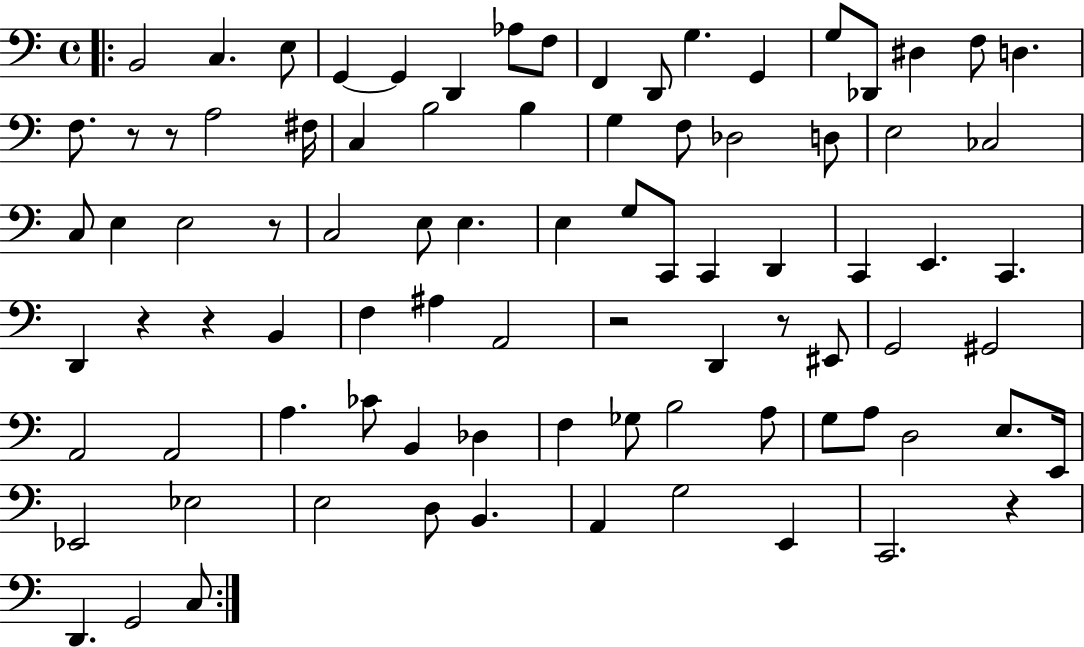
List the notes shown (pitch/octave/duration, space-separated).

B2/h C3/q. E3/e G2/q G2/q D2/q Ab3/e F3/e F2/q D2/e G3/q. G2/q G3/e Db2/e D#3/q F3/e D3/q. F3/e. R/e R/e A3/h F#3/s C3/q B3/h B3/q G3/q F3/e Db3/h D3/e E3/h Cb3/h C3/e E3/q E3/h R/e C3/h E3/e E3/q. E3/q G3/e C2/e C2/q D2/q C2/q E2/q. C2/q. D2/q R/q R/q B2/q F3/q A#3/q A2/h R/h D2/q R/e E#2/e G2/h G#2/h A2/h A2/h A3/q. Cb4/e B2/q Db3/q F3/q Gb3/e B3/h A3/e G3/e A3/e D3/h E3/e. E2/s Eb2/h Eb3/h E3/h D3/e B2/q. A2/q G3/h E2/q C2/h. R/q D2/q. G2/h C3/e